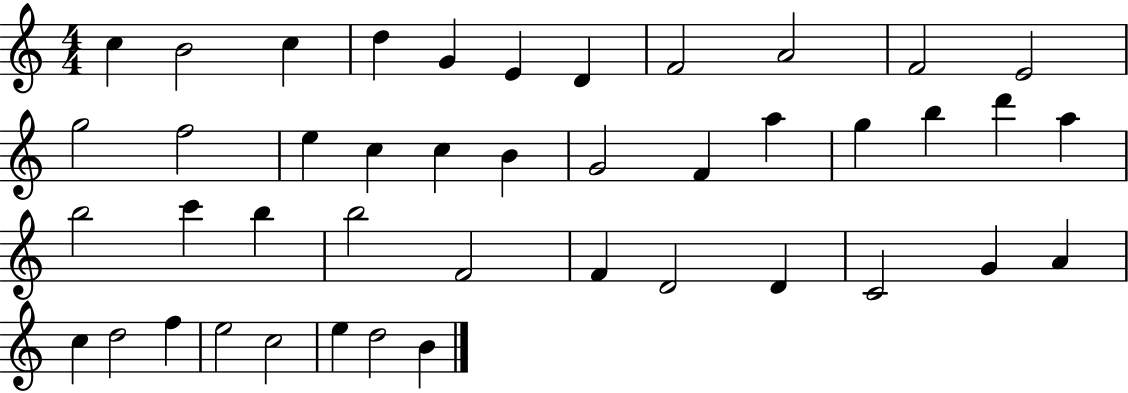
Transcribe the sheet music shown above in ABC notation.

X:1
T:
M:4/4
L:1/8
K:C
c2 B4 c2 | d2 G2 E2 D2 | F4 A4 | F4 E4 |
g4 f4 | e2 c2 c2 B2 | G4 F2 a2 | g2 b2 d'2 a2 |
b4 c'2 b2 | b4 F4 | F2 D4 D2 | C4 G2 A2 |
c2 d4 f2 | e4 c4 | e2 d4 B2 |]